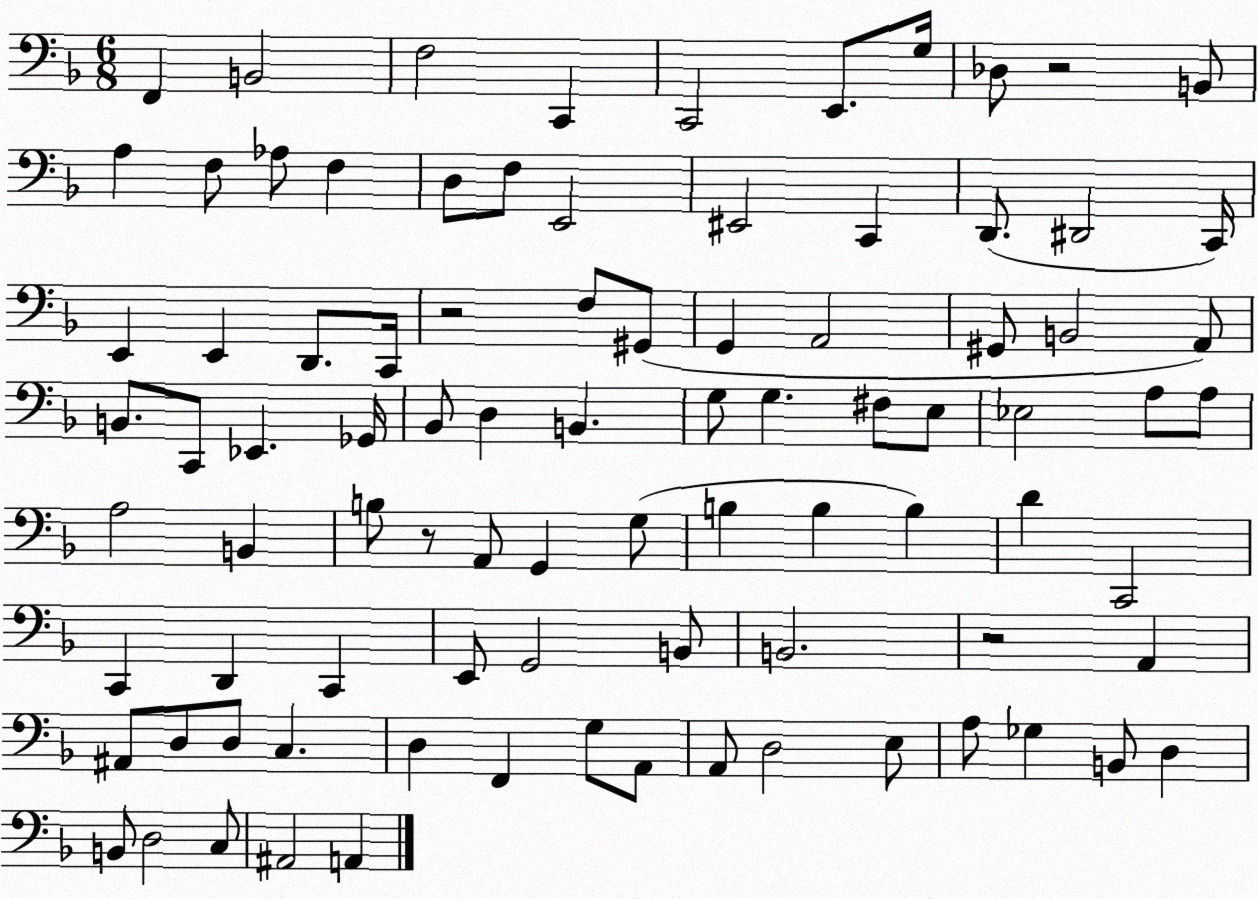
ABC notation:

X:1
T:
M:6/8
L:1/8
K:F clef=bass
F,,2 =B,,4 | F,4 C,,2 | C,,4 E,,3/2 G,/2 | _D, z4 =B,, |
A,2 F, _A, F,2 | D, F, E,,4 | ^E,,4 C,,2 | (D,,3/2 ^D,,4 C,,/2) |
E,,2 E,,2 D,,3/2 C,,/2 | z4 F, (^G,, | G,,2 A,,4 | ^G,, =B,,4 A,,) |
=B,,3/2 C,, _E,,3 _G,,/2 | B,, D,2 =B,,3 | G, G,3 ^F, E, | _E,4 A, A, |
A,4 =B,,2 | =B, z A,, G,,2 (G, | =B,2 =B,2 =B,2) | D2 C,,4 |
C,,2 D,,2 C,,2 | E,, G,,4 =B,, | =B,,6 | z4 A,,2 |
^A,, D, D, C,3 | D,2 F,,2 G, A,, | A,, D,4 E, | A, _G,2 =B,, D,2 |
=B,, D,4 C, | ^A,,4 =A,,2 |]